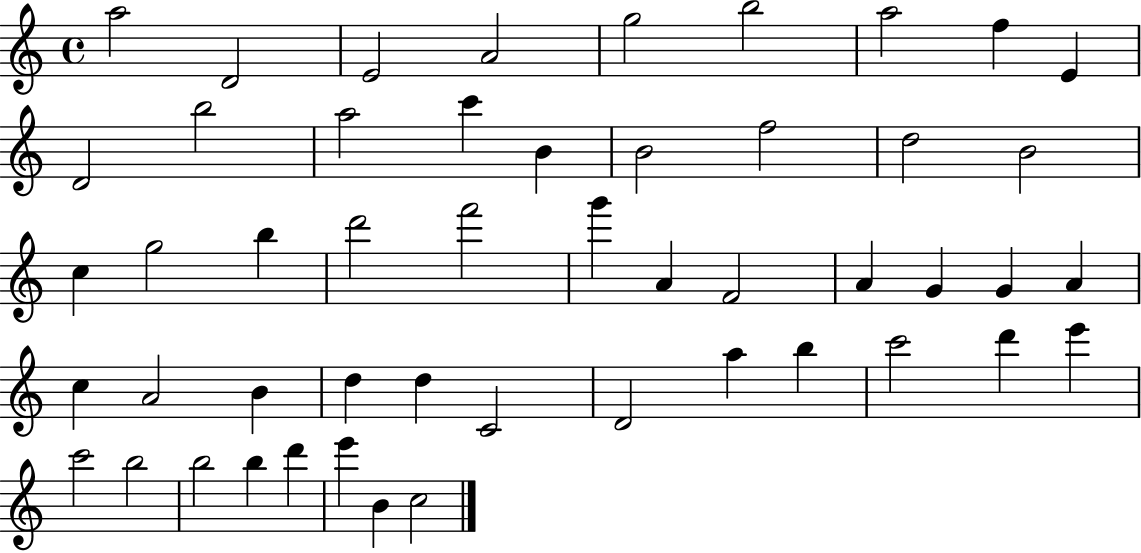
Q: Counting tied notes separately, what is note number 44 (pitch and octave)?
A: B5